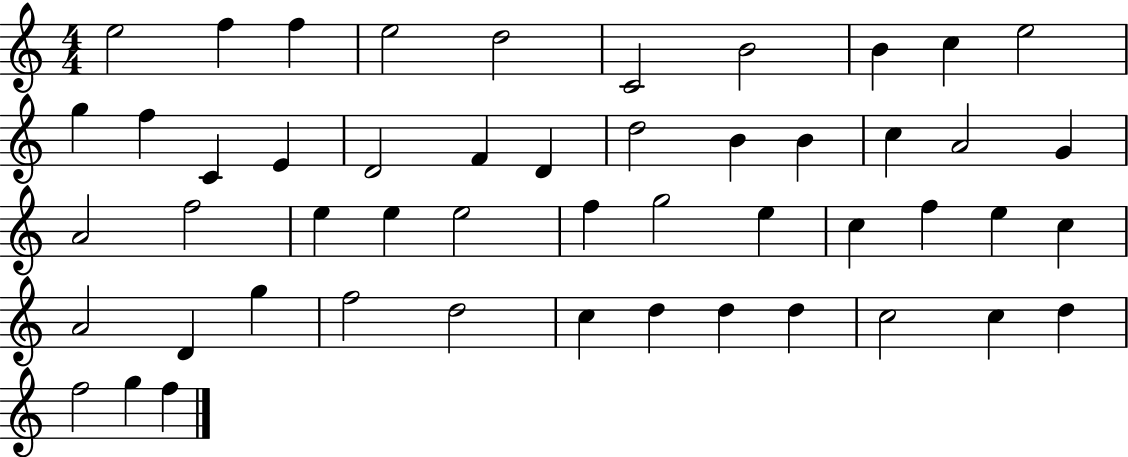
{
  \clef treble
  \numericTimeSignature
  \time 4/4
  \key c \major
  e''2 f''4 f''4 | e''2 d''2 | c'2 b'2 | b'4 c''4 e''2 | \break g''4 f''4 c'4 e'4 | d'2 f'4 d'4 | d''2 b'4 b'4 | c''4 a'2 g'4 | \break a'2 f''2 | e''4 e''4 e''2 | f''4 g''2 e''4 | c''4 f''4 e''4 c''4 | \break a'2 d'4 g''4 | f''2 d''2 | c''4 d''4 d''4 d''4 | c''2 c''4 d''4 | \break f''2 g''4 f''4 | \bar "|."
}